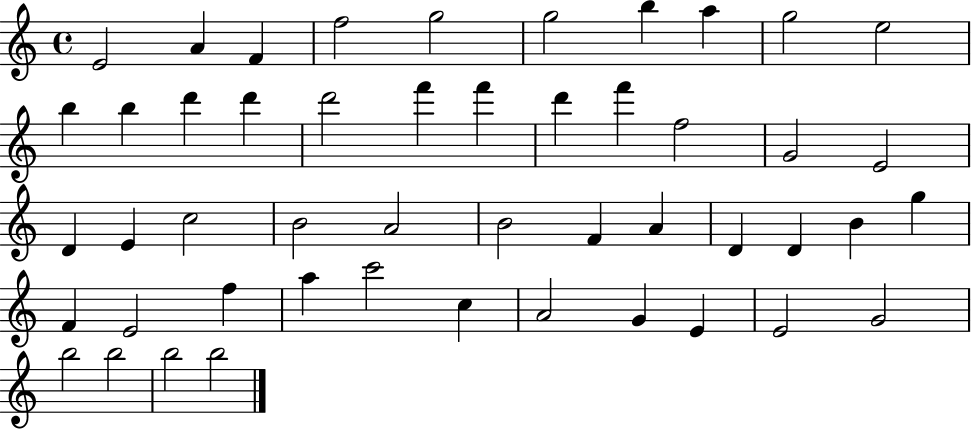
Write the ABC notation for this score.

X:1
T:
M:C
L:1/8
K:C
E4 A2 F2 | f4 g4 | g4 b2 a2 | g4 e4 |
b2 b2 d'2 d'2 | d'4 f'2 f'2 | d'2 f'2 f4 | G4 E4 |
D2 E2 c4 | B4 A4 | B4 F2 A2 | D2 D2 B2 g2 |
F2 E4 f2 | a2 c'4 c2 | A4 G2 E2 | E4 G4 |
b4 b4 | b4 b4 |]